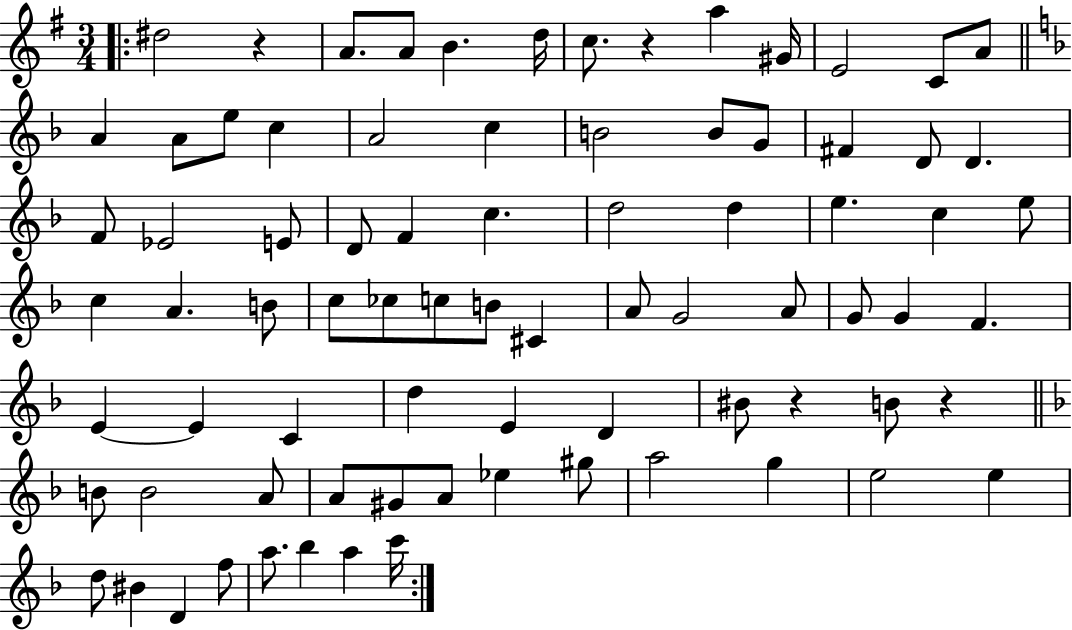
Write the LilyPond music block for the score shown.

{
  \clef treble
  \numericTimeSignature
  \time 3/4
  \key g \major
  \repeat volta 2 { \bar ".|:" dis''2 r4 | a'8. a'8 b'4. d''16 | c''8. r4 a''4 gis'16 | e'2 c'8 a'8 | \break \bar "||" \break \key f \major a'4 a'8 e''8 c''4 | a'2 c''4 | b'2 b'8 g'8 | fis'4 d'8 d'4. | \break f'8 ees'2 e'8 | d'8 f'4 c''4. | d''2 d''4 | e''4. c''4 e''8 | \break c''4 a'4. b'8 | c''8 ces''8 c''8 b'8 cis'4 | a'8 g'2 a'8 | g'8 g'4 f'4. | \break e'4~ e'4 c'4 | d''4 e'4 d'4 | bis'8 r4 b'8 r4 | \bar "||" \break \key f \major b'8 b'2 a'8 | a'8 gis'8 a'8 ees''4 gis''8 | a''2 g''4 | e''2 e''4 | \break d''8 bis'4 d'4 f''8 | a''8. bes''4 a''4 c'''16 | }
}